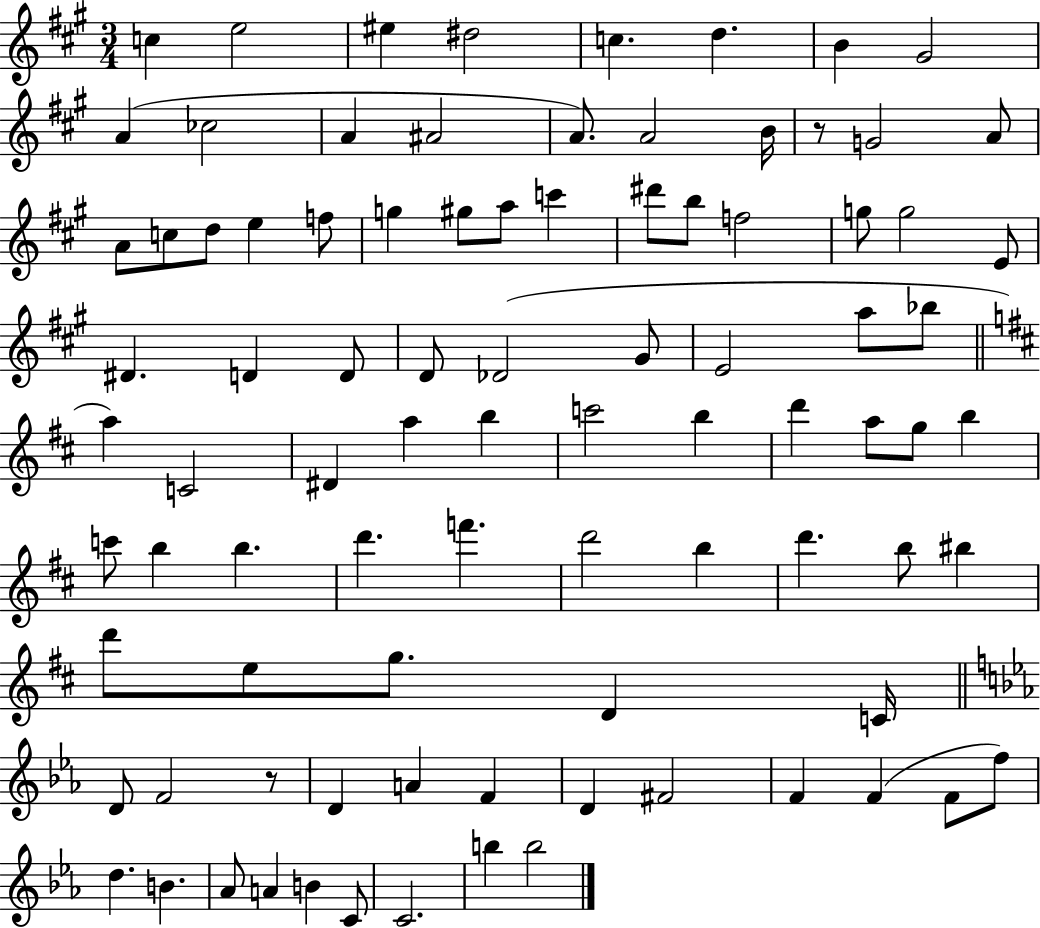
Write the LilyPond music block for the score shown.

{
  \clef treble
  \numericTimeSignature
  \time 3/4
  \key a \major
  c''4 e''2 | eis''4 dis''2 | c''4. d''4. | b'4 gis'2 | \break a'4( ces''2 | a'4 ais'2 | a'8.) a'2 b'16 | r8 g'2 a'8 | \break a'8 c''8 d''8 e''4 f''8 | g''4 gis''8 a''8 c'''4 | dis'''8 b''8 f''2 | g''8 g''2 e'8 | \break dis'4. d'4 d'8 | d'8 des'2( gis'8 | e'2 a''8 bes''8 | \bar "||" \break \key d \major a''4) c'2 | dis'4 a''4 b''4 | c'''2 b''4 | d'''4 a''8 g''8 b''4 | \break c'''8 b''4 b''4. | d'''4. f'''4. | d'''2 b''4 | d'''4. b''8 bis''4 | \break d'''8 e''8 g''8. d'4 c'16 | \bar "||" \break \key ees \major d'8 f'2 r8 | d'4 a'4 f'4 | d'4 fis'2 | f'4 f'4( f'8 f''8) | \break d''4. b'4. | aes'8 a'4 b'4 c'8 | c'2. | b''4 b''2 | \break \bar "|."
}